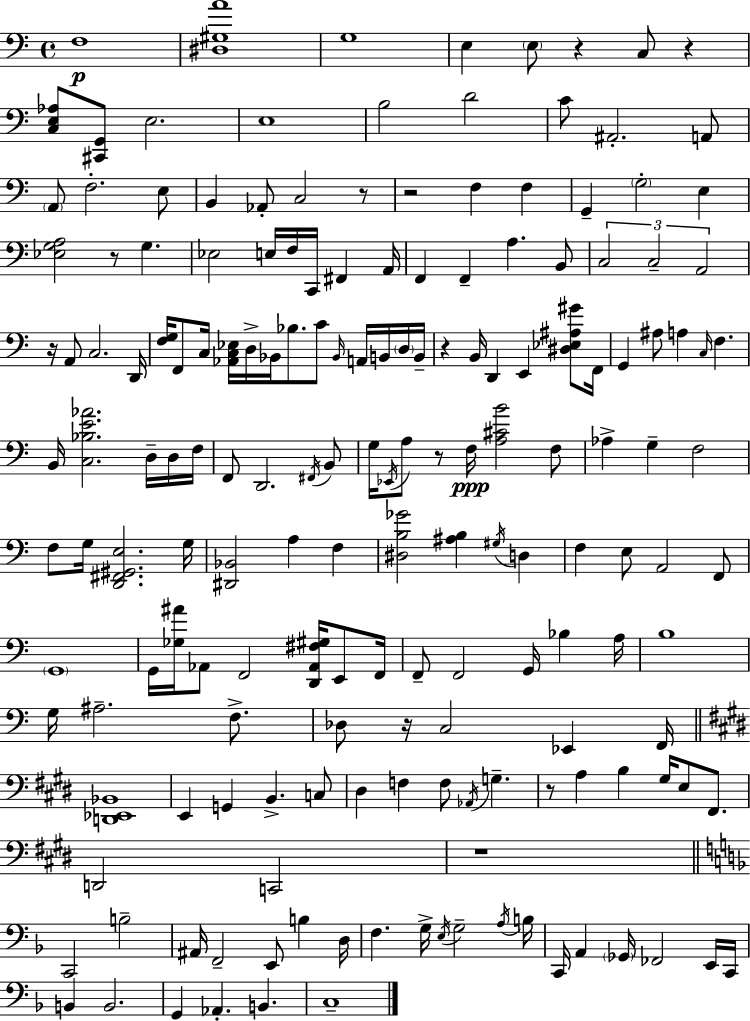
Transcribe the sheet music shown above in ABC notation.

X:1
T:
M:C
L:1/8
K:Am clef=bass
!p!F,8 | [^D,^G,A]8 | G,8 | E,2 E, z2 C, z2 |
[C,E,_A,] [^C,,G,,] E,6 | E,8 | B,4 D4 | C .^A,,6 =A,, |
A,, .F,6 E, | B,,2 ._A,, C,4 z | z4 F,2 F,2 | !tenuto!G,,2 .G,4 E,2 |
[_E,G,A,]4 z G,3 | _E,4 =E,/2 F,/2 C,,/2 ^F,,2 A,,/2 | F,,2 !tenuto!F,,2 A,3 B,, | (3C,4 !tenuto!C,4 A,,4 |
z/2 A,, C,6 D,,/2 | [F,G,]/2 F,, C,/2 [_A,,C,_E,]/2 !accent!D,/2 _B,,/2 _B,3/2 C {_B,,/2} =A,,/2 =B,,/2 D,/2 !tenuto!=B,,/2 | z2 B,,/2 D,,2 E,,2 [^D,_E,^A,^G] F,,/2 | G,,2 ^A, =A,2 {C,/2} F,3 |
B,,/2 [C,_B,E_A]6 !tenuto!D,/2 D,/2 F,/2 | F,, D,,6 {/^F,,/2} B,, | G,/2 {/_E,,/2} A, z !ppp!F,/2 [A,^CB]4 F, | !accent!_A,2 !tenuto!G,2 F,4 |
F, G,/2 [D,,^F,,^G,,E,]6 =G,/2 | [^D,,_B,,]4 A,2 F,2 | [^D,B,_G]4 [^A,B,]2 {/^G,/2} =D,2 | F,2 E, A,,4 F,, |
G,,8 | G,,/2 [_G,^A]/2 _A,, F,,4 [D,,_A,,^F,^G,]/2 E,, =F,,/2 | !tenuto!F,, F,,4 G,,/2 _B,2 A,/2 | B,8 |
G,/2 !tenuto!^A,6 !accent!F,3/2 | _D, z/2 C,4 _E,,2 F,,/2 ||
K:E clef=bass
[=D,,_E,,_B,,]8 | E,,2 =G,,2 !accent!B,,3 =C, | D,2 =F,2 =F, {/_A,,/2} !tenuto!=G,3 | z A,2 B,2 G,/2 E, F,,3/2 |
=D,,4 =C,,4 | z8 ||
K:Dm clef=bass
C,,4 !tenuto!=B,4 | ^A,,/2 !tenuto!F,,4 E,, =B,2 D,/2 | F,3 !accent!G,/2 {/E,/2} !tenuto!G,4 {/A,/2} =B,/2 | C,,/2 A,,2 _G,,/2 _F,,4 E,,/2 C,,/2 |
=B,,2 =B,,6 | G,,2 ._A,,3 =B,,3 | !tenuto!C,8 |]